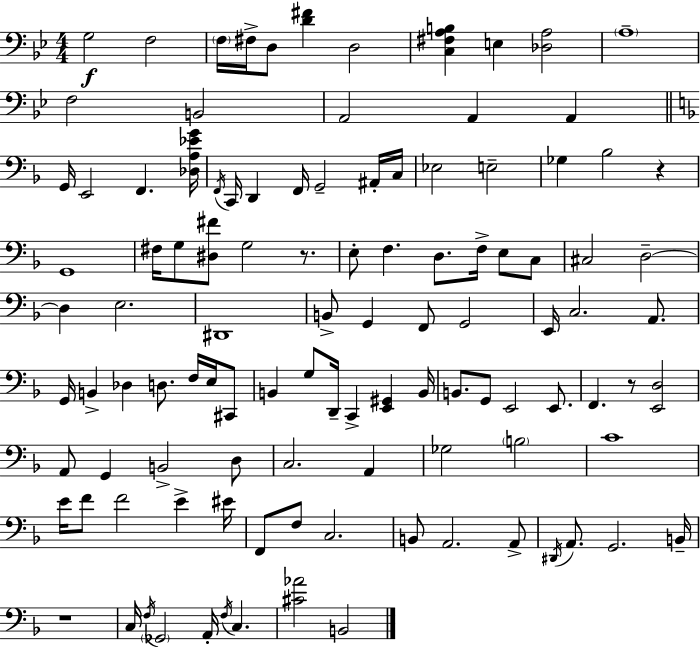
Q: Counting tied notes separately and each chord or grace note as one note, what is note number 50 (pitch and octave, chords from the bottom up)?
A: F2